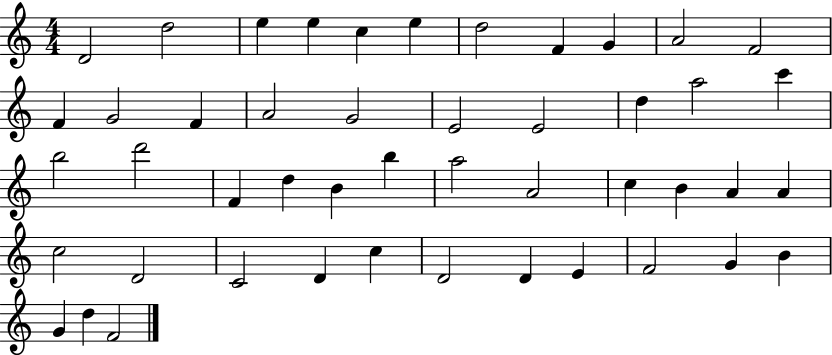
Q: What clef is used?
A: treble